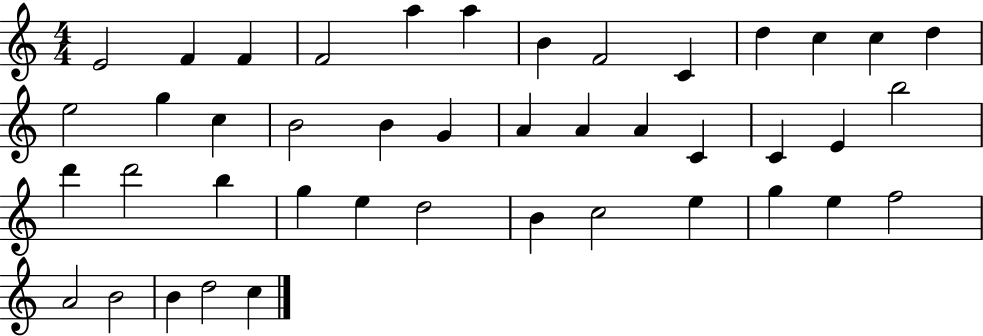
{
  \clef treble
  \numericTimeSignature
  \time 4/4
  \key c \major
  e'2 f'4 f'4 | f'2 a''4 a''4 | b'4 f'2 c'4 | d''4 c''4 c''4 d''4 | \break e''2 g''4 c''4 | b'2 b'4 g'4 | a'4 a'4 a'4 c'4 | c'4 e'4 b''2 | \break d'''4 d'''2 b''4 | g''4 e''4 d''2 | b'4 c''2 e''4 | g''4 e''4 f''2 | \break a'2 b'2 | b'4 d''2 c''4 | \bar "|."
}